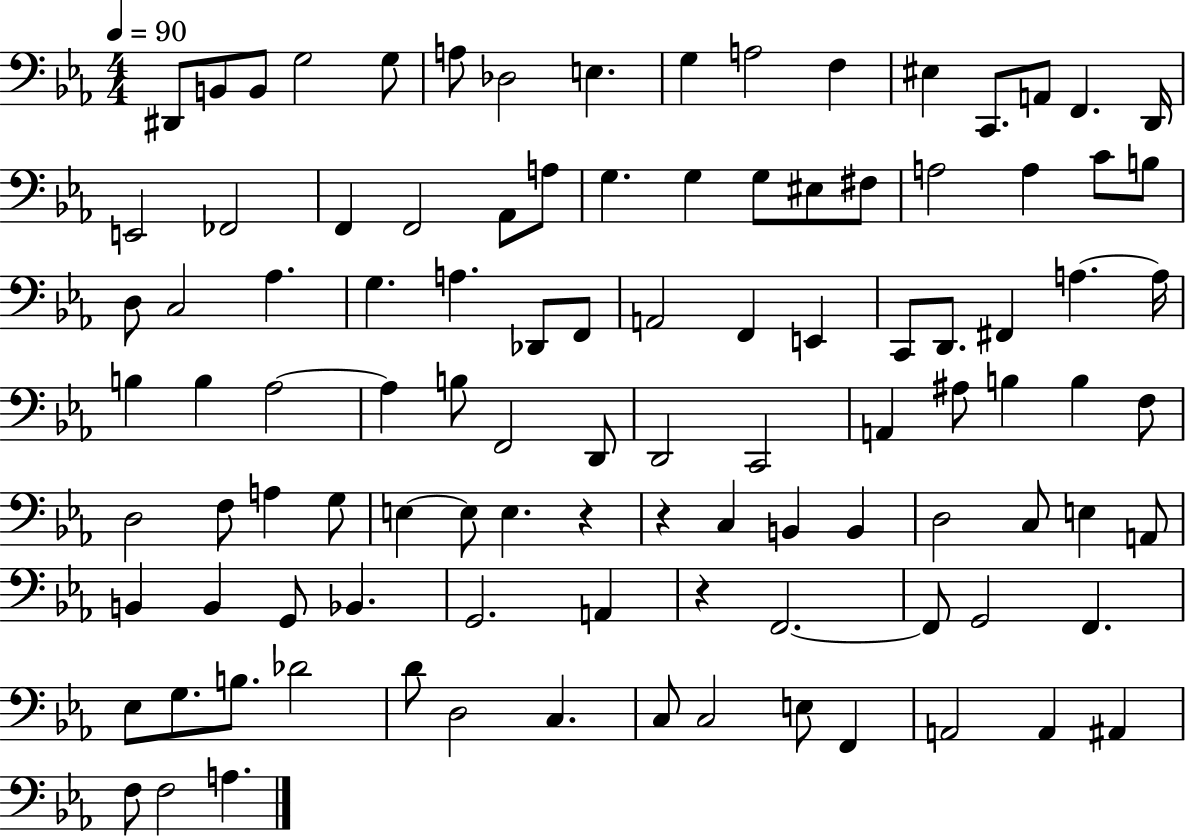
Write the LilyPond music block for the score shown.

{
  \clef bass
  \numericTimeSignature
  \time 4/4
  \key ees \major
  \tempo 4 = 90
  dis,8 b,8 b,8 g2 g8 | a8 des2 e4. | g4 a2 f4 | eis4 c,8. a,8 f,4. d,16 | \break e,2 fes,2 | f,4 f,2 aes,8 a8 | g4. g4 g8 eis8 fis8 | a2 a4 c'8 b8 | \break d8 c2 aes4. | g4. a4. des,8 f,8 | a,2 f,4 e,4 | c,8 d,8. fis,4 a4.~ a16 | \break b4 b4 aes2~ | aes4 b8 f,2 d,8 | d,2 c,2 | a,4 ais8 b4 b4 f8 | \break d2 f8 a4 g8 | e4~ e8 e4. r4 | r4 c4 b,4 b,4 | d2 c8 e4 a,8 | \break b,4 b,4 g,8 bes,4. | g,2. a,4 | r4 f,2.~ | f,8 g,2 f,4. | \break ees8 g8. b8. des'2 | d'8 d2 c4. | c8 c2 e8 f,4 | a,2 a,4 ais,4 | \break f8 f2 a4. | \bar "|."
}